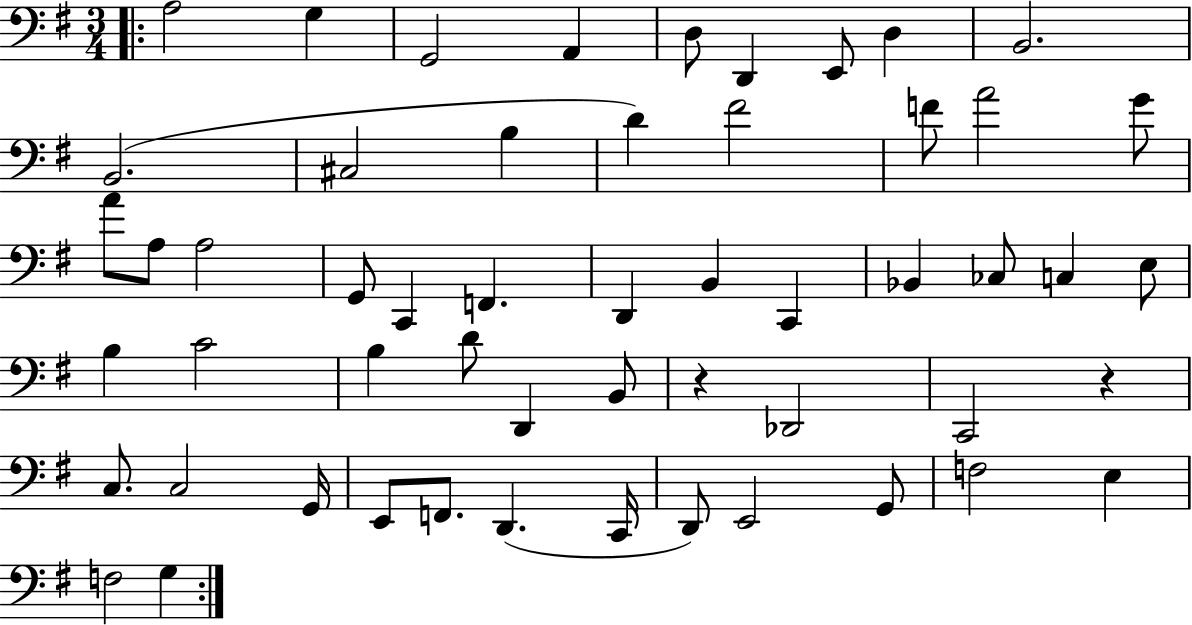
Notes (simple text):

A3/h G3/q G2/h A2/q D3/e D2/q E2/e D3/q B2/h. B2/h. C#3/h B3/q D4/q F#4/h F4/e A4/h G4/e A4/e A3/e A3/h G2/e C2/q F2/q. D2/q B2/q C2/q Bb2/q Cb3/e C3/q E3/e B3/q C4/h B3/q D4/e D2/q B2/e R/q Db2/h C2/h R/q C3/e. C3/h G2/s E2/e F2/e. D2/q. C2/s D2/e E2/h G2/e F3/h E3/q F3/h G3/q